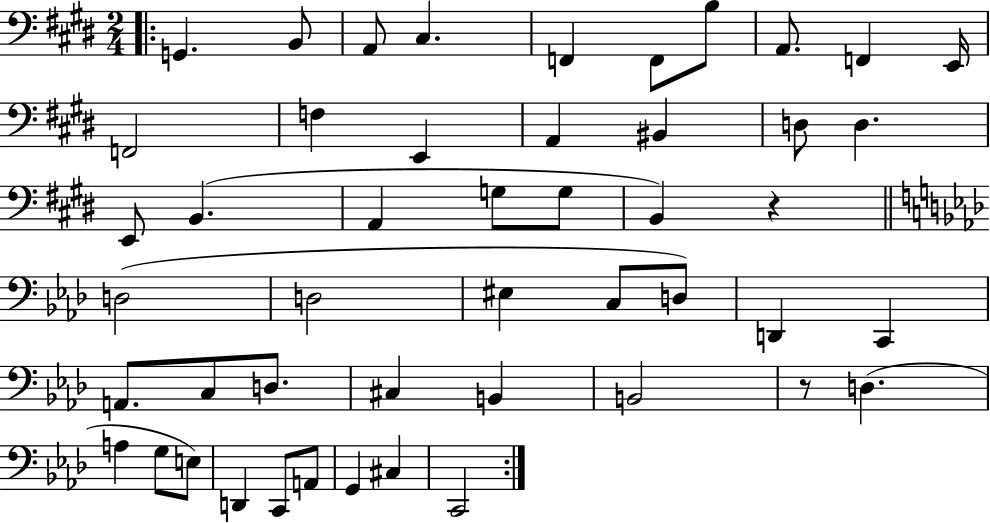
G2/q. B2/e A2/e C#3/q. F2/q F2/e B3/e A2/e. F2/q E2/s F2/h F3/q E2/q A2/q B#2/q D3/e D3/q. E2/e B2/q. A2/q G3/e G3/e B2/q R/q D3/h D3/h E#3/q C3/e D3/e D2/q C2/q A2/e. C3/e D3/e. C#3/q B2/q B2/h R/e D3/q. A3/q G3/e E3/e D2/q C2/e A2/e G2/q C#3/q C2/h